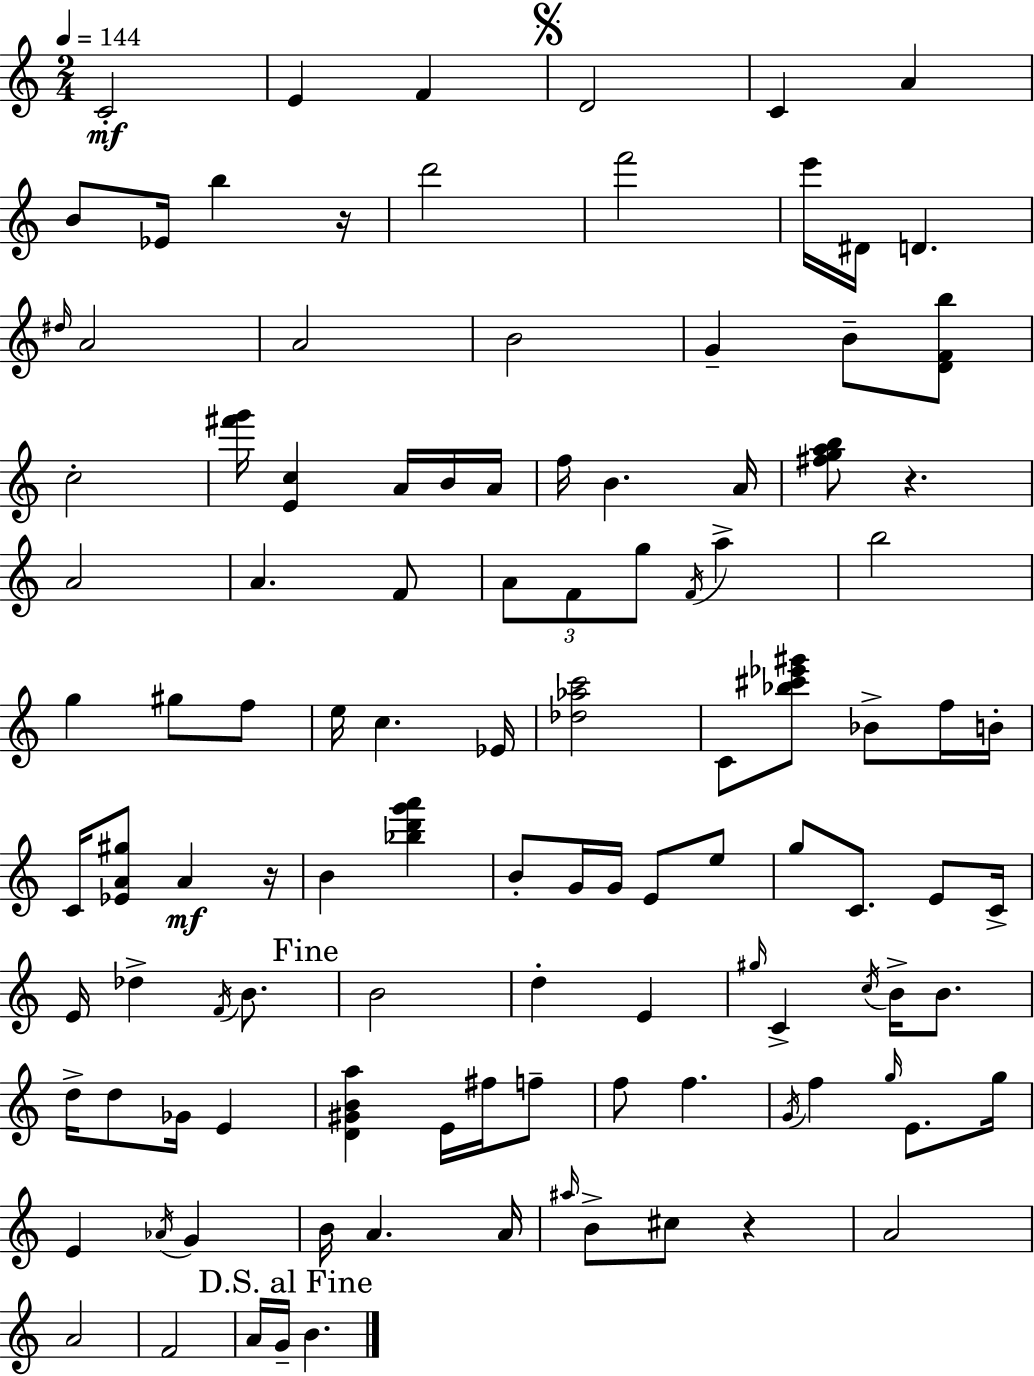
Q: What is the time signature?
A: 2/4